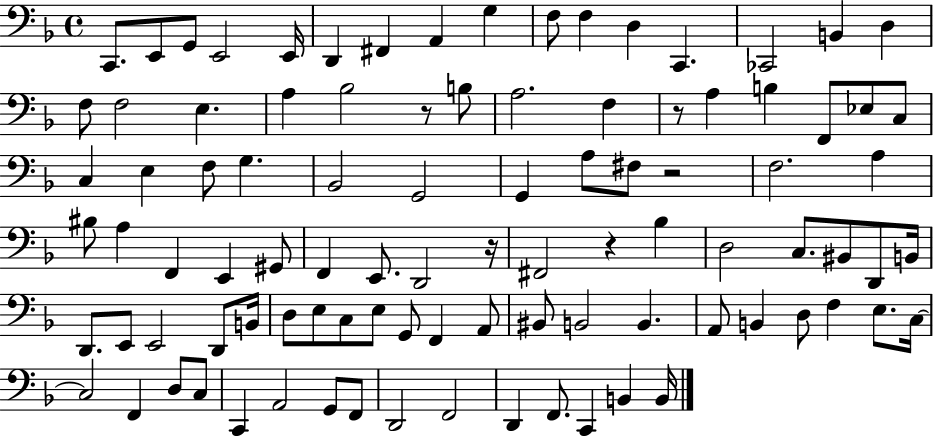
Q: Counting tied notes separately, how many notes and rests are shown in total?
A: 96